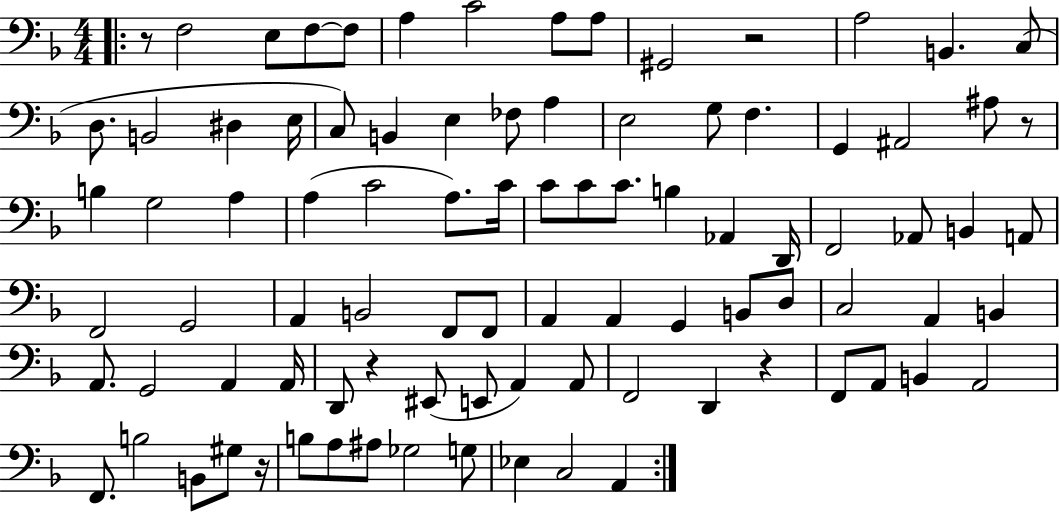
R/e F3/h E3/e F3/e F3/e A3/q C4/h A3/e A3/e G#2/h R/h A3/h B2/q. C3/e D3/e. B2/h D#3/q E3/s C3/e B2/q E3/q Fb3/e A3/q E3/h G3/e F3/q. G2/q A#2/h A#3/e R/e B3/q G3/h A3/q A3/q C4/h A3/e. C4/s C4/e C4/e C4/e. B3/q Ab2/q D2/s F2/h Ab2/e B2/q A2/e F2/h G2/h A2/q B2/h F2/e F2/e A2/q A2/q G2/q B2/e D3/e C3/h A2/q B2/q A2/e. G2/h A2/q A2/s D2/e R/q E#2/e E2/e A2/q A2/e F2/h D2/q R/q F2/e A2/e B2/q A2/h F2/e. B3/h B2/e G#3/e R/s B3/e A3/e A#3/e Gb3/h G3/e Eb3/q C3/h A2/q